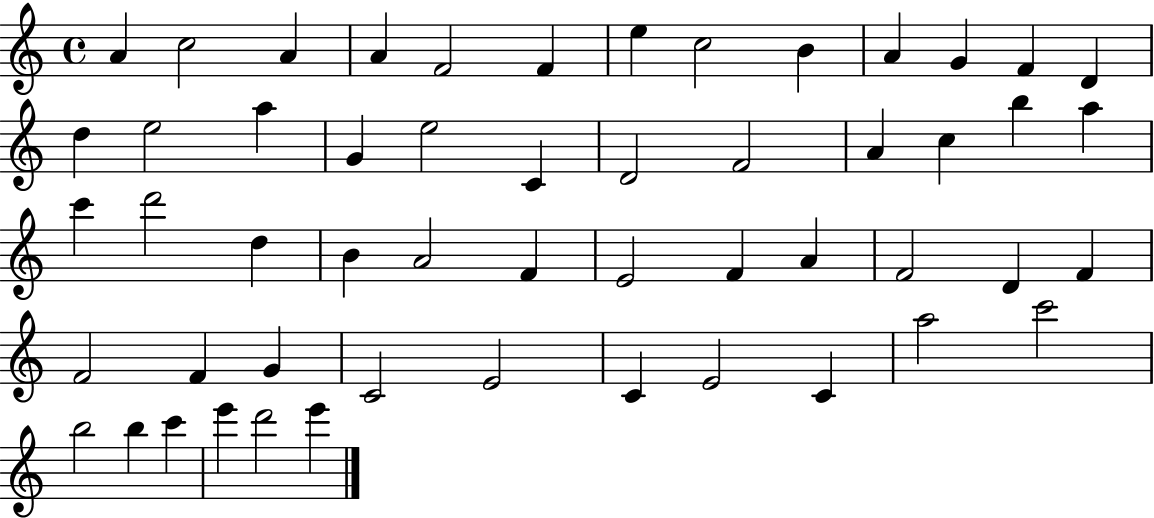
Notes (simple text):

A4/q C5/h A4/q A4/q F4/h F4/q E5/q C5/h B4/q A4/q G4/q F4/q D4/q D5/q E5/h A5/q G4/q E5/h C4/q D4/h F4/h A4/q C5/q B5/q A5/q C6/q D6/h D5/q B4/q A4/h F4/q E4/h F4/q A4/q F4/h D4/q F4/q F4/h F4/q G4/q C4/h E4/h C4/q E4/h C4/q A5/h C6/h B5/h B5/q C6/q E6/q D6/h E6/q